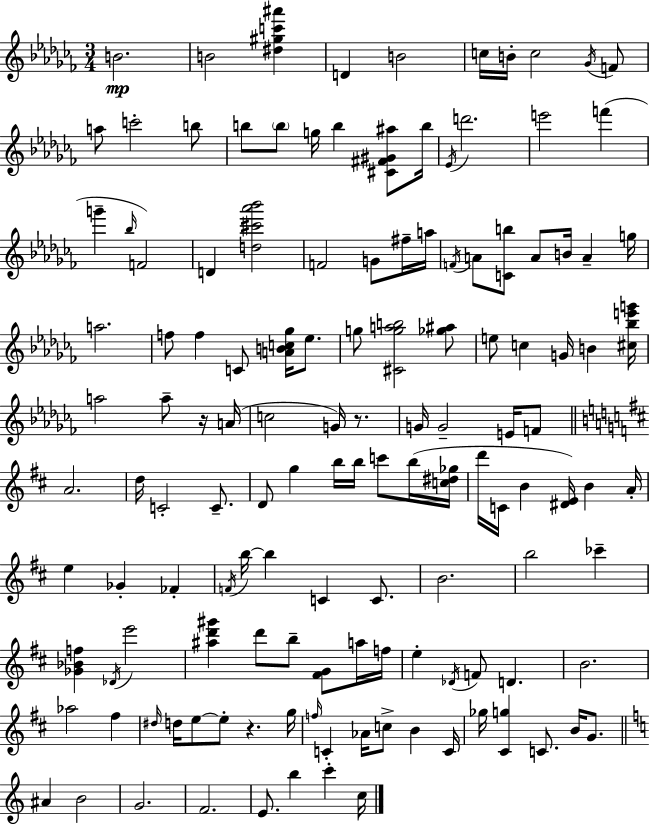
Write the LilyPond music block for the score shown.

{
  \clef treble
  \numericTimeSignature
  \time 3/4
  \key aes \minor
  b'2.\mp | b'2 <dis'' gis'' c''' ais'''>4 | d'4 b'2 | c''16 b'16-. c''2 \acciaccatura { ges'16 } f'8 | \break a''8 c'''2-. b''8 | b''8 \parenthesize b''8 g''16 b''4 <cis' fis' gis' ais''>8 b''16 | \acciaccatura { ees'16 } d'''2. | e'''2 f'''4( | \break g'''4-- \grace { bes''16 }) f'2 | d'4 <d'' cis''' aes''' bes'''>2 | f'2 g'8 fis''16-- a''16 | \acciaccatura { f'16 } a'8 <c' b''>8 a'8 b'16 a'4-- g''16 | \break a''2. | f''8 f''4 c'8 <a' b' c'' ges''>16 ees''8. | g''8 <cis' g'' a'' b''>2 <ges'' ais''>8 | e''8 c''4 g'16 b'4 <cis'' bes'' e''' g'''>16 | \break a''2 a''8-- r16 a'16( | c''2 g'16) r8. | g'16 g'2-- e'16 f'8 | \bar "||" \break \key b \minor a'2. | d''16 c'2-. c'8.-- | d'8 g''4 b''16 b''16 c'''8 b''16( <c'' dis'' ges''>16 | d'''16 c'16 b'4 <dis' e'>16) b'4 a'16-. | \break e''4 ges'4-. fes'4-. | \acciaccatura { f'16 } b''16~ b''4 c'4 c'8. | b'2. | b''2 ces'''4-- | \break <ges' bes' f''>4 \acciaccatura { des'16 } e'''2 | <ais'' d''' gis'''>4 d'''8 b''8-- <fis' g'>8 a''16 f''16 | e''4-. \acciaccatura { des'16 } f'8 d'4. | b'2. | \break aes''2 fis''4 | \grace { dis''16 } d''16 e''8~ e''8-. r4. g''16 | \grace { f''16 } c'4-. aes'16 c''8-> b'4 c'16 | ges''16 <cis' g''>4 c'8. b'16 g'8. | \break \bar "||" \break \key c \major ais'4 b'2 | g'2. | f'2. | e'8. b''4 c'''4-. c''16 | \break \bar "|."
}